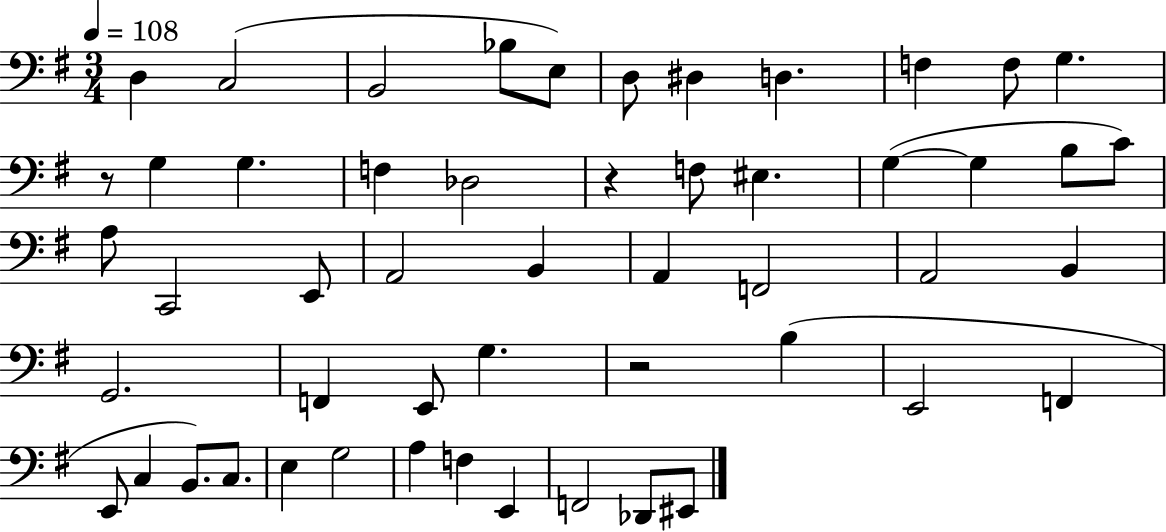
X:1
T:
M:3/4
L:1/8
Q:1/4=108
K:G clef=bass
D,2 (C,4 | B,,4 _B, E,) | D, ^D,2 =D,3 | =F,2 =F, G,3 |
z G,2 G,3 | =F,2 _D,4 | z2 =F, ^E,3 | (G,2- G,2 B, C) |
A, C,,4 E,, | A,,4 B,,2 | A,,2 =F,,4 | A,,4 B,,2 |
G,,6 | =F,,2 E,, G,3 | z4 (B,2 | E,,4 =F,,2 |
E,, C,2 B,,3/2) C,3/2 | E,2 G,4 | A,2 =F,2 E,,2 | =F,,4 _D,, ^E,, |]